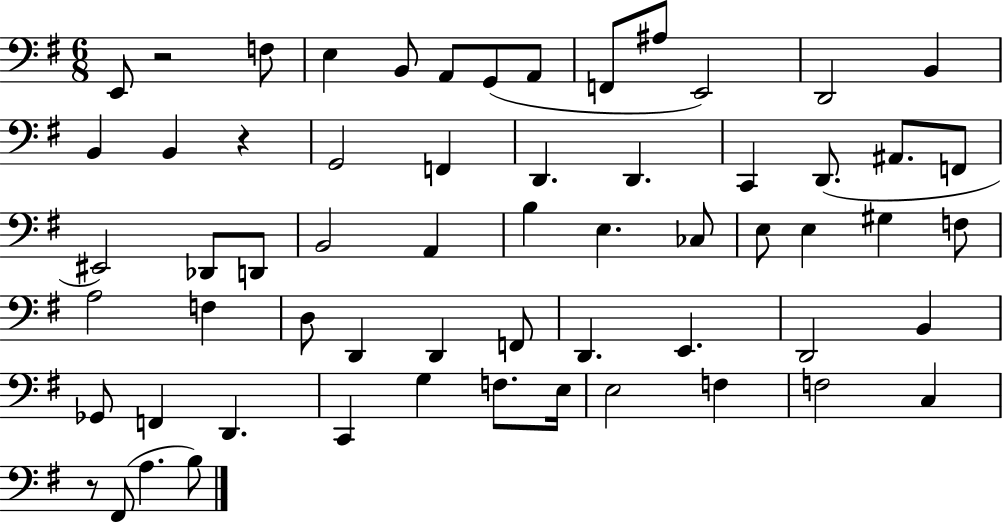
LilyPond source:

{
  \clef bass
  \numericTimeSignature
  \time 6/8
  \key g \major
  e,8 r2 f8 | e4 b,8 a,8 g,8( a,8 | f,8 ais8 e,2) | d,2 b,4 | \break b,4 b,4 r4 | g,2 f,4 | d,4. d,4. | c,4 d,8.( ais,8. f,8 | \break eis,2) des,8 d,8 | b,2 a,4 | b4 e4. ces8 | e8 e4 gis4 f8 | \break a2 f4 | d8 d,4 d,4 f,8 | d,4. e,4. | d,2 b,4 | \break ges,8 f,4 d,4. | c,4 g4 f8. e16 | e2 f4 | f2 c4 | \break r8 fis,8( a4. b8) | \bar "|."
}